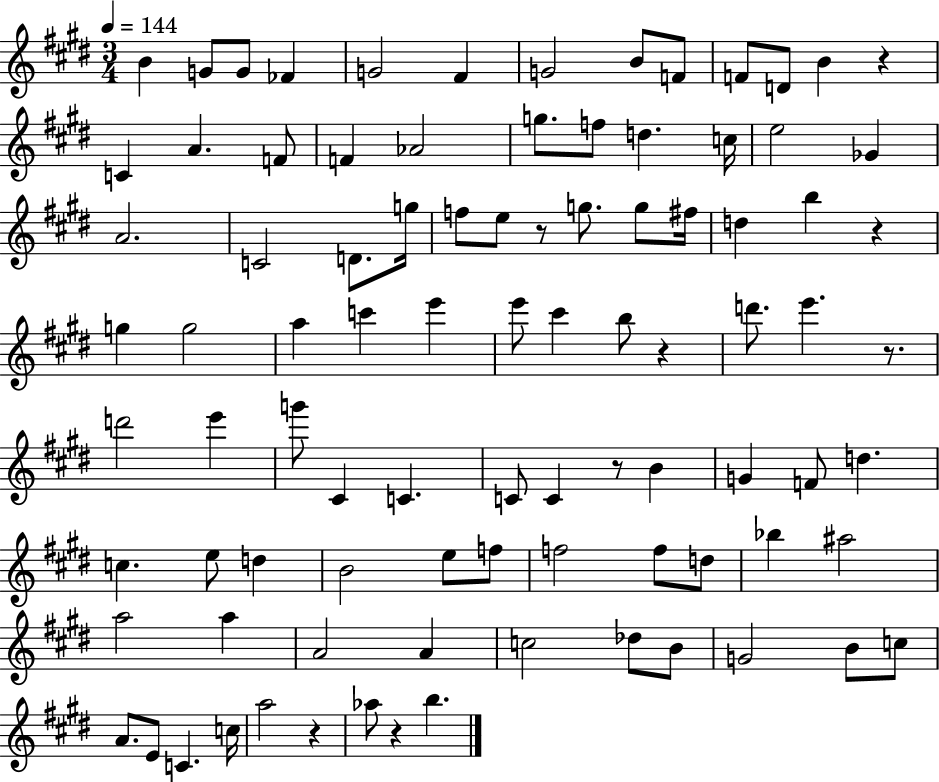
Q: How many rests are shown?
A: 8